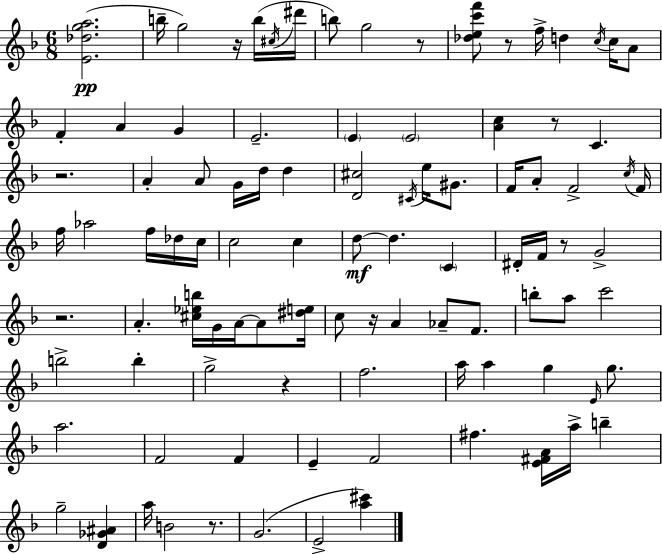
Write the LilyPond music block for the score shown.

{
  \clef treble
  \numericTimeSignature
  \time 6/8
  \key f \major
  <e' des'' g'' a''>2.(\pp | b''16-- g''2) r16 b''16( \acciaccatura { cis''16 } dis'''16 | b''8) g''2 r8 | <des'' e'' c''' f'''>8 r8 f''16-> d''4 \acciaccatura { c''16 } c''16 a'8 | \break f'4-. a'4 g'4 | e'2.-- | \parenthesize e'4 \parenthesize e'2 | <a' c''>4 r8 c'4. | \break r2. | a'4-. a'8 g'16 d''16 d''4 | <d' cis''>2 \acciaccatura { cis'16 } e''16 gis'8. | f'16 a'8-. f'2-> \acciaccatura { c''16 } f'16 | \break f''16 aes''2 f''16 des''16 c''16 | c''2 c''4 | d''8~\mf d''4. \parenthesize c'4 | dis'16-. f'16 r8 g'2-> | \break r2. | a'4.-. <cis'' ees'' b''>16 g'16 a'16~ a'8 <dis'' e''>16 | c''8 r16 a'4 aes'8-- f'8. | b''8-. a''8 c'''2 | \break b''2-> b''4-. | g''2-> r4 | f''2. | a''16 a''4 g''4 \grace { e'16 } g''8. | \break a''2. | f'2 f'4 | e'4-- f'2 | fis''4. <e' fis' a'>16 a''16-> b''4-- | \break g''2-- <d' ges' ais'>4 | a''16 b'2 r8. | g'2.( | e'2-> <a'' cis'''>4) | \break \bar "|."
}